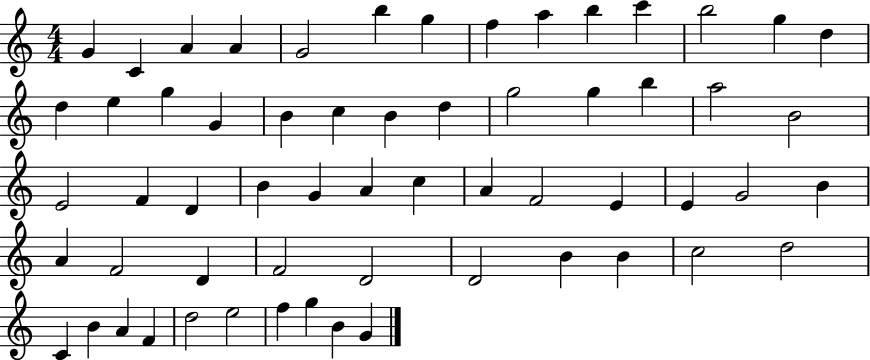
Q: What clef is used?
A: treble